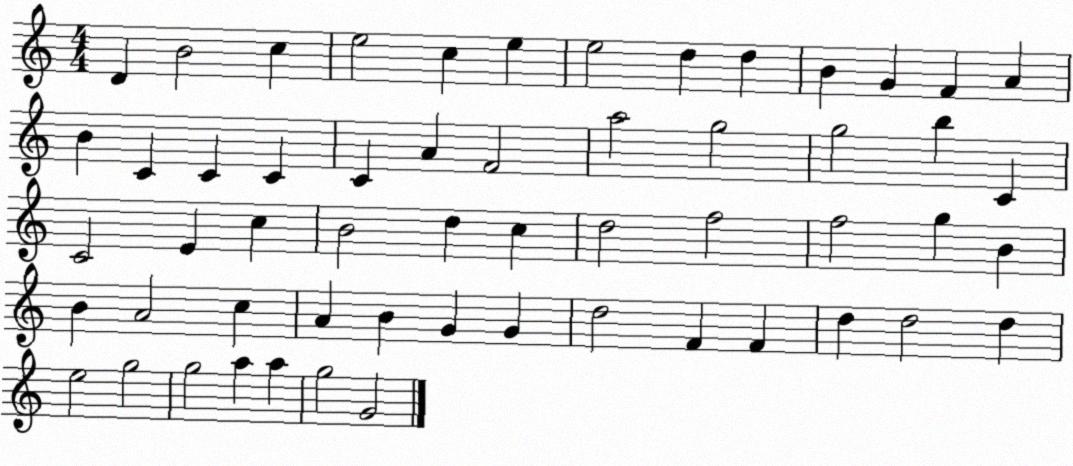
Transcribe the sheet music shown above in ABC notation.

X:1
T:
M:4/4
L:1/8
K:C
D2 B4 c2 | e4 c2 e2 | e4 d2 d2 | B2 G2 F2 A2 |
B2 C2 C2 C2 | C2 A2 F4 | a4 g4 | g4 b2 C2 |
C4 E2 c2 | B4 d2 c2 | d4 f4 | f4 g2 B2 |
B2 A4 c2 | A2 B2 G2 G2 | d4 F2 F2 | d2 d4 d2 |
e4 g4 | g4 a2 a2 | g4 G4 |]